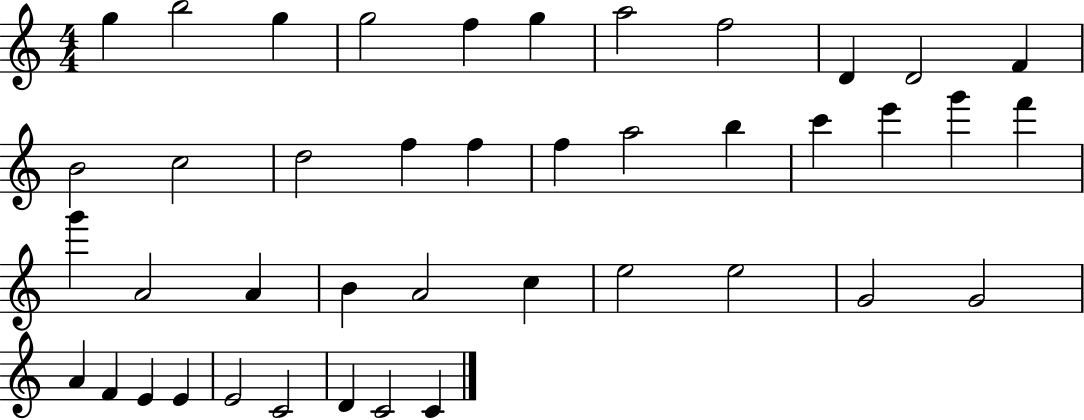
G5/q B5/h G5/q G5/h F5/q G5/q A5/h F5/h D4/q D4/h F4/q B4/h C5/h D5/h F5/q F5/q F5/q A5/h B5/q C6/q E6/q G6/q F6/q G6/q A4/h A4/q B4/q A4/h C5/q E5/h E5/h G4/h G4/h A4/q F4/q E4/q E4/q E4/h C4/h D4/q C4/h C4/q